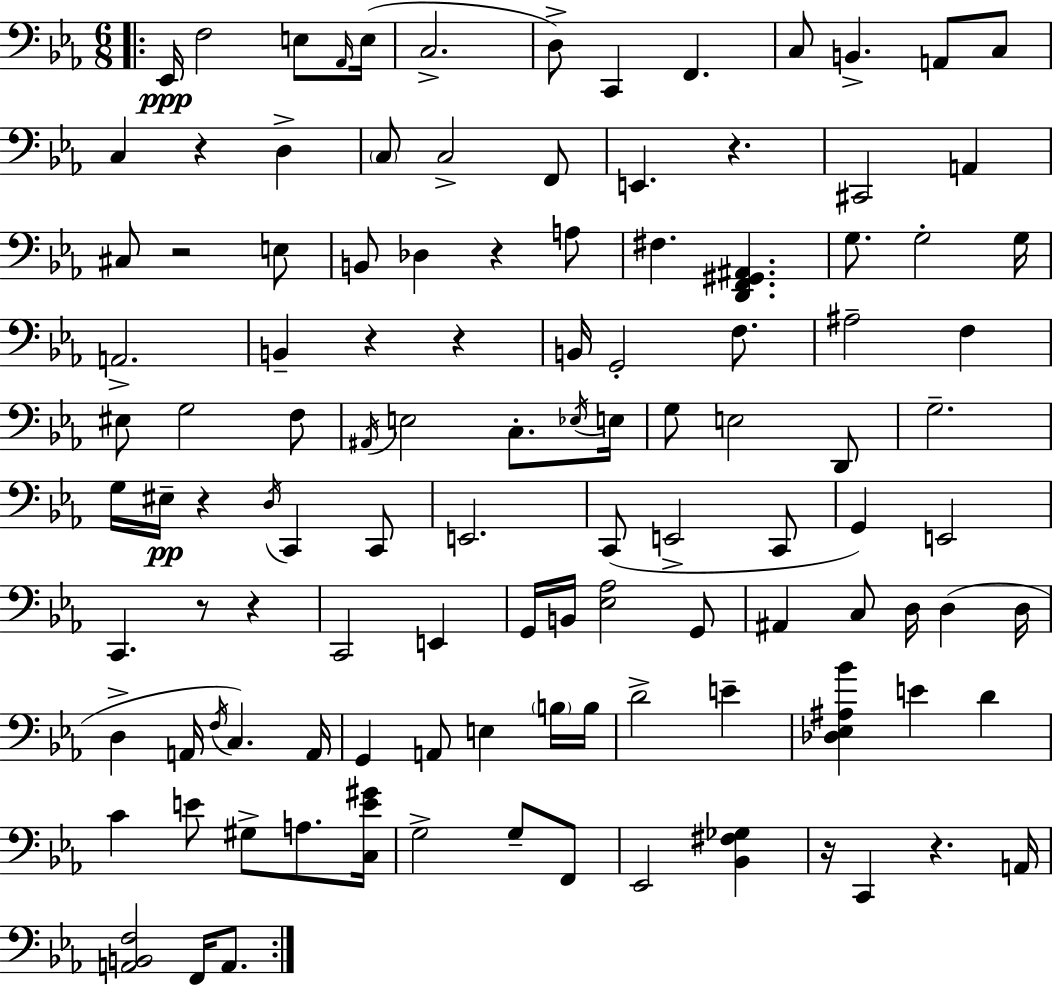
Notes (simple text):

Eb2/s F3/h E3/e {Ab2/s} E3/s C3/h. D3/e C2/q F2/q. C3/e B2/q. A2/e C3/e C3/q R/q D3/q C3/e C3/h F2/e E2/q. R/q. C#2/h A2/q C#3/e R/h E3/e B2/e Db3/q R/q A3/e F#3/q. [D2,F2,G#2,A#2]/q. G3/e. G3/h G3/s A2/h. B2/q R/q R/q B2/s G2/h F3/e. A#3/h F3/q E#3/e G3/h F3/e {A#2/s} E3/h C3/e. {Eb3/s} E3/s G3/e E3/h D2/e G3/h. G3/s E#3/s R/q {D3/s} C2/q C2/e E2/h. C2/e E2/h C2/e G2/q E2/h C2/q. R/e R/q C2/h E2/q G2/s B2/s [Eb3,Ab3]/h G2/e A#2/q C3/e D3/s D3/q D3/s D3/q A2/s {F3/s} C3/q. A2/s G2/q A2/e E3/q B3/s B3/s D4/h E4/q [Db3,Eb3,A#3,Bb4]/q E4/q D4/q C4/q E4/e G#3/e A3/e. [C3,E4,G#4]/s G3/h G3/e F2/e Eb2/h [Bb2,F#3,Gb3]/q R/s C2/q R/q. A2/s [A2,B2,F3]/h F2/s A2/e.